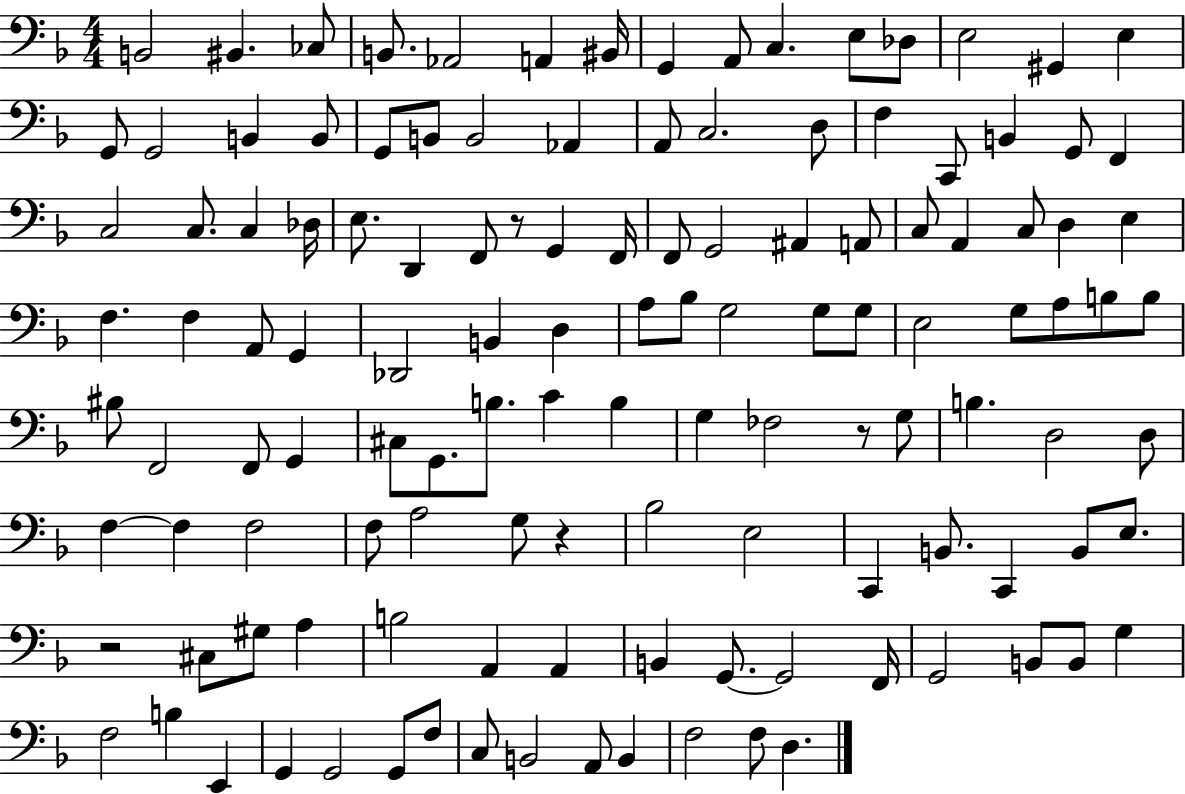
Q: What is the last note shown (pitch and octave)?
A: D3